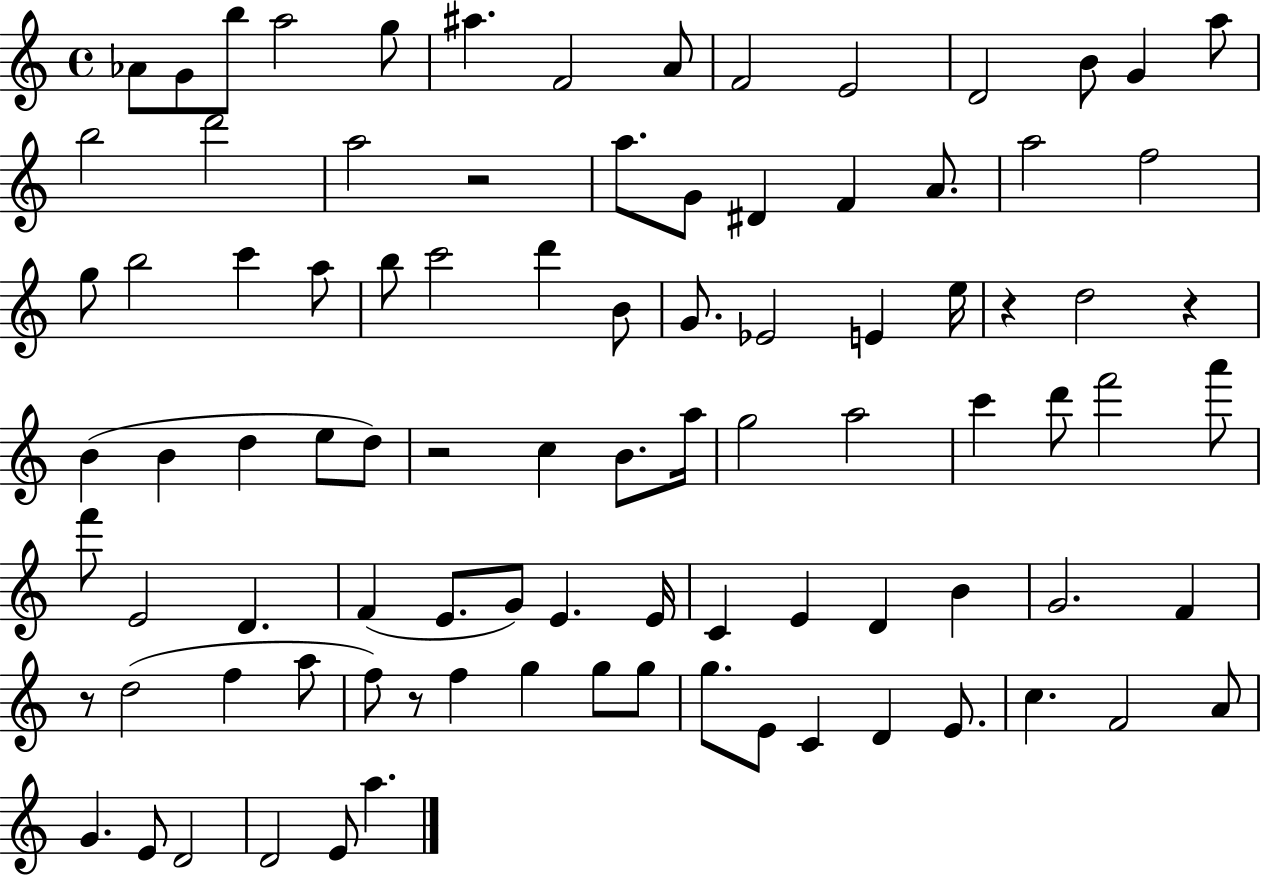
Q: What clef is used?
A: treble